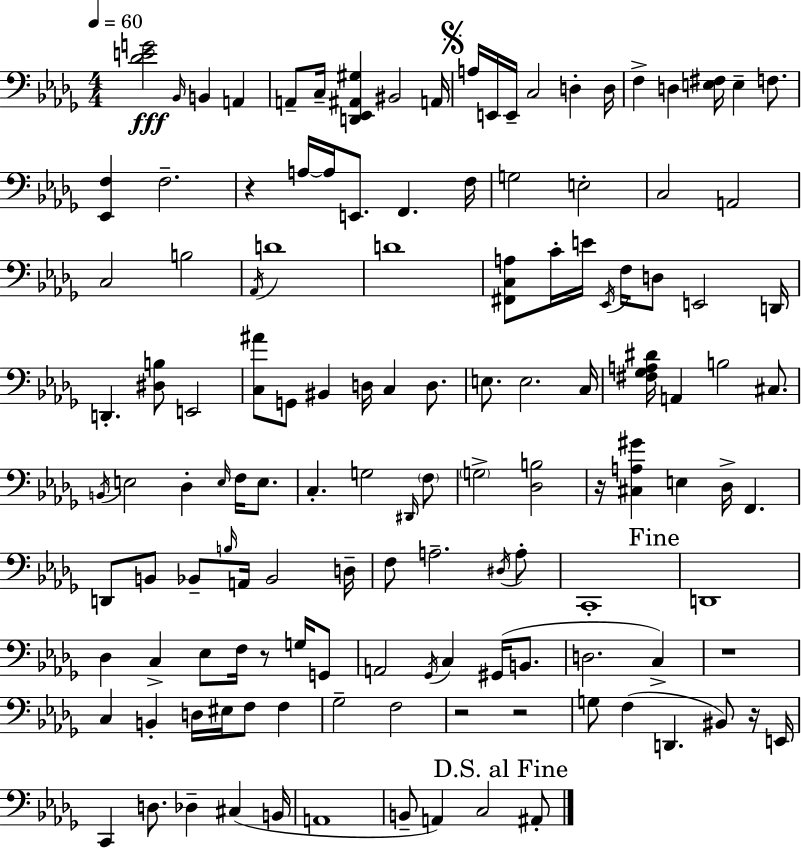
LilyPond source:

{
  \clef bass
  \numericTimeSignature
  \time 4/4
  \key bes \minor
  \tempo 4 = 60
  <des' e' g'>2\fff \grace { bes,16 } b,4 a,4 | a,8-- c16-- <d, ees, ais, gis>4 bis,2 a,16 | \mark \markup { \musicglyph "scripts.segno" } a16 e,16 e,16-- c2 d4-. d16 | f4-> d4 <e fis>16 e4-- f8. | \break <ees, f>4 f2.-- | r4 a16~ a16 e,8. f,4. f16 | g2 e2-. | c2 a,2 | \break c2 b2 | \acciaccatura { aes,16 } d'1 | d'1 | <fis, c a>8 c'16-. e'16 \acciaccatura { ees,16 } f16 d8 e,2 d,16 | \break d,4.-. <dis b>8 e,2 | <c ais'>8 g,8 bis,4 d16 c4 d8. | e8. e2. c16 | <fis ges a dis'>16 a,4 b2 cis8. | \break \acciaccatura { b,16 } e2 des4-. \grace { e16 } f16 e8. | c4.-. g2 \grace { dis,16 } \parenthesize f8 | \parenthesize g2-> <des b>2 | r16 <cis a gis'>4 e4 des16-> f,4. | \break d,8 b,8 bes,8-- \grace { b16 } a,16 bes,2 d16-- | f8 a2.-- \acciaccatura { dis16 } a8-. | c,1-. | \once \override Score.RehearsalMark.break-visibility = #begin-of-line-invisible \once \override Score.RehearsalMark.self-alignment-X = #RIGHT \mark "Fine" d,1 | \break des4 c4-> ees8 f16 r8 g16 g,8 | a,2 \acciaccatura { ges,16 } c4 gis,16( b,8. | d2. c4->) | r1 | \break c4 b,4-. d16 eis16 f8 f4 | ges2-- f2 | r2 r2 | g8 f4( d,4. bis,8) r16 e,16 | \break c,4 d8. des4-- cis4( b,16 | a,1 | b,8-- a,4) c2 ais,8-. | \once \override Score.RehearsalMark.break-visibility = #begin-of-line-invisible \once \override Score.RehearsalMark.self-alignment-X = #RIGHT \mark "D.S. al Fine" \bar "|."
}